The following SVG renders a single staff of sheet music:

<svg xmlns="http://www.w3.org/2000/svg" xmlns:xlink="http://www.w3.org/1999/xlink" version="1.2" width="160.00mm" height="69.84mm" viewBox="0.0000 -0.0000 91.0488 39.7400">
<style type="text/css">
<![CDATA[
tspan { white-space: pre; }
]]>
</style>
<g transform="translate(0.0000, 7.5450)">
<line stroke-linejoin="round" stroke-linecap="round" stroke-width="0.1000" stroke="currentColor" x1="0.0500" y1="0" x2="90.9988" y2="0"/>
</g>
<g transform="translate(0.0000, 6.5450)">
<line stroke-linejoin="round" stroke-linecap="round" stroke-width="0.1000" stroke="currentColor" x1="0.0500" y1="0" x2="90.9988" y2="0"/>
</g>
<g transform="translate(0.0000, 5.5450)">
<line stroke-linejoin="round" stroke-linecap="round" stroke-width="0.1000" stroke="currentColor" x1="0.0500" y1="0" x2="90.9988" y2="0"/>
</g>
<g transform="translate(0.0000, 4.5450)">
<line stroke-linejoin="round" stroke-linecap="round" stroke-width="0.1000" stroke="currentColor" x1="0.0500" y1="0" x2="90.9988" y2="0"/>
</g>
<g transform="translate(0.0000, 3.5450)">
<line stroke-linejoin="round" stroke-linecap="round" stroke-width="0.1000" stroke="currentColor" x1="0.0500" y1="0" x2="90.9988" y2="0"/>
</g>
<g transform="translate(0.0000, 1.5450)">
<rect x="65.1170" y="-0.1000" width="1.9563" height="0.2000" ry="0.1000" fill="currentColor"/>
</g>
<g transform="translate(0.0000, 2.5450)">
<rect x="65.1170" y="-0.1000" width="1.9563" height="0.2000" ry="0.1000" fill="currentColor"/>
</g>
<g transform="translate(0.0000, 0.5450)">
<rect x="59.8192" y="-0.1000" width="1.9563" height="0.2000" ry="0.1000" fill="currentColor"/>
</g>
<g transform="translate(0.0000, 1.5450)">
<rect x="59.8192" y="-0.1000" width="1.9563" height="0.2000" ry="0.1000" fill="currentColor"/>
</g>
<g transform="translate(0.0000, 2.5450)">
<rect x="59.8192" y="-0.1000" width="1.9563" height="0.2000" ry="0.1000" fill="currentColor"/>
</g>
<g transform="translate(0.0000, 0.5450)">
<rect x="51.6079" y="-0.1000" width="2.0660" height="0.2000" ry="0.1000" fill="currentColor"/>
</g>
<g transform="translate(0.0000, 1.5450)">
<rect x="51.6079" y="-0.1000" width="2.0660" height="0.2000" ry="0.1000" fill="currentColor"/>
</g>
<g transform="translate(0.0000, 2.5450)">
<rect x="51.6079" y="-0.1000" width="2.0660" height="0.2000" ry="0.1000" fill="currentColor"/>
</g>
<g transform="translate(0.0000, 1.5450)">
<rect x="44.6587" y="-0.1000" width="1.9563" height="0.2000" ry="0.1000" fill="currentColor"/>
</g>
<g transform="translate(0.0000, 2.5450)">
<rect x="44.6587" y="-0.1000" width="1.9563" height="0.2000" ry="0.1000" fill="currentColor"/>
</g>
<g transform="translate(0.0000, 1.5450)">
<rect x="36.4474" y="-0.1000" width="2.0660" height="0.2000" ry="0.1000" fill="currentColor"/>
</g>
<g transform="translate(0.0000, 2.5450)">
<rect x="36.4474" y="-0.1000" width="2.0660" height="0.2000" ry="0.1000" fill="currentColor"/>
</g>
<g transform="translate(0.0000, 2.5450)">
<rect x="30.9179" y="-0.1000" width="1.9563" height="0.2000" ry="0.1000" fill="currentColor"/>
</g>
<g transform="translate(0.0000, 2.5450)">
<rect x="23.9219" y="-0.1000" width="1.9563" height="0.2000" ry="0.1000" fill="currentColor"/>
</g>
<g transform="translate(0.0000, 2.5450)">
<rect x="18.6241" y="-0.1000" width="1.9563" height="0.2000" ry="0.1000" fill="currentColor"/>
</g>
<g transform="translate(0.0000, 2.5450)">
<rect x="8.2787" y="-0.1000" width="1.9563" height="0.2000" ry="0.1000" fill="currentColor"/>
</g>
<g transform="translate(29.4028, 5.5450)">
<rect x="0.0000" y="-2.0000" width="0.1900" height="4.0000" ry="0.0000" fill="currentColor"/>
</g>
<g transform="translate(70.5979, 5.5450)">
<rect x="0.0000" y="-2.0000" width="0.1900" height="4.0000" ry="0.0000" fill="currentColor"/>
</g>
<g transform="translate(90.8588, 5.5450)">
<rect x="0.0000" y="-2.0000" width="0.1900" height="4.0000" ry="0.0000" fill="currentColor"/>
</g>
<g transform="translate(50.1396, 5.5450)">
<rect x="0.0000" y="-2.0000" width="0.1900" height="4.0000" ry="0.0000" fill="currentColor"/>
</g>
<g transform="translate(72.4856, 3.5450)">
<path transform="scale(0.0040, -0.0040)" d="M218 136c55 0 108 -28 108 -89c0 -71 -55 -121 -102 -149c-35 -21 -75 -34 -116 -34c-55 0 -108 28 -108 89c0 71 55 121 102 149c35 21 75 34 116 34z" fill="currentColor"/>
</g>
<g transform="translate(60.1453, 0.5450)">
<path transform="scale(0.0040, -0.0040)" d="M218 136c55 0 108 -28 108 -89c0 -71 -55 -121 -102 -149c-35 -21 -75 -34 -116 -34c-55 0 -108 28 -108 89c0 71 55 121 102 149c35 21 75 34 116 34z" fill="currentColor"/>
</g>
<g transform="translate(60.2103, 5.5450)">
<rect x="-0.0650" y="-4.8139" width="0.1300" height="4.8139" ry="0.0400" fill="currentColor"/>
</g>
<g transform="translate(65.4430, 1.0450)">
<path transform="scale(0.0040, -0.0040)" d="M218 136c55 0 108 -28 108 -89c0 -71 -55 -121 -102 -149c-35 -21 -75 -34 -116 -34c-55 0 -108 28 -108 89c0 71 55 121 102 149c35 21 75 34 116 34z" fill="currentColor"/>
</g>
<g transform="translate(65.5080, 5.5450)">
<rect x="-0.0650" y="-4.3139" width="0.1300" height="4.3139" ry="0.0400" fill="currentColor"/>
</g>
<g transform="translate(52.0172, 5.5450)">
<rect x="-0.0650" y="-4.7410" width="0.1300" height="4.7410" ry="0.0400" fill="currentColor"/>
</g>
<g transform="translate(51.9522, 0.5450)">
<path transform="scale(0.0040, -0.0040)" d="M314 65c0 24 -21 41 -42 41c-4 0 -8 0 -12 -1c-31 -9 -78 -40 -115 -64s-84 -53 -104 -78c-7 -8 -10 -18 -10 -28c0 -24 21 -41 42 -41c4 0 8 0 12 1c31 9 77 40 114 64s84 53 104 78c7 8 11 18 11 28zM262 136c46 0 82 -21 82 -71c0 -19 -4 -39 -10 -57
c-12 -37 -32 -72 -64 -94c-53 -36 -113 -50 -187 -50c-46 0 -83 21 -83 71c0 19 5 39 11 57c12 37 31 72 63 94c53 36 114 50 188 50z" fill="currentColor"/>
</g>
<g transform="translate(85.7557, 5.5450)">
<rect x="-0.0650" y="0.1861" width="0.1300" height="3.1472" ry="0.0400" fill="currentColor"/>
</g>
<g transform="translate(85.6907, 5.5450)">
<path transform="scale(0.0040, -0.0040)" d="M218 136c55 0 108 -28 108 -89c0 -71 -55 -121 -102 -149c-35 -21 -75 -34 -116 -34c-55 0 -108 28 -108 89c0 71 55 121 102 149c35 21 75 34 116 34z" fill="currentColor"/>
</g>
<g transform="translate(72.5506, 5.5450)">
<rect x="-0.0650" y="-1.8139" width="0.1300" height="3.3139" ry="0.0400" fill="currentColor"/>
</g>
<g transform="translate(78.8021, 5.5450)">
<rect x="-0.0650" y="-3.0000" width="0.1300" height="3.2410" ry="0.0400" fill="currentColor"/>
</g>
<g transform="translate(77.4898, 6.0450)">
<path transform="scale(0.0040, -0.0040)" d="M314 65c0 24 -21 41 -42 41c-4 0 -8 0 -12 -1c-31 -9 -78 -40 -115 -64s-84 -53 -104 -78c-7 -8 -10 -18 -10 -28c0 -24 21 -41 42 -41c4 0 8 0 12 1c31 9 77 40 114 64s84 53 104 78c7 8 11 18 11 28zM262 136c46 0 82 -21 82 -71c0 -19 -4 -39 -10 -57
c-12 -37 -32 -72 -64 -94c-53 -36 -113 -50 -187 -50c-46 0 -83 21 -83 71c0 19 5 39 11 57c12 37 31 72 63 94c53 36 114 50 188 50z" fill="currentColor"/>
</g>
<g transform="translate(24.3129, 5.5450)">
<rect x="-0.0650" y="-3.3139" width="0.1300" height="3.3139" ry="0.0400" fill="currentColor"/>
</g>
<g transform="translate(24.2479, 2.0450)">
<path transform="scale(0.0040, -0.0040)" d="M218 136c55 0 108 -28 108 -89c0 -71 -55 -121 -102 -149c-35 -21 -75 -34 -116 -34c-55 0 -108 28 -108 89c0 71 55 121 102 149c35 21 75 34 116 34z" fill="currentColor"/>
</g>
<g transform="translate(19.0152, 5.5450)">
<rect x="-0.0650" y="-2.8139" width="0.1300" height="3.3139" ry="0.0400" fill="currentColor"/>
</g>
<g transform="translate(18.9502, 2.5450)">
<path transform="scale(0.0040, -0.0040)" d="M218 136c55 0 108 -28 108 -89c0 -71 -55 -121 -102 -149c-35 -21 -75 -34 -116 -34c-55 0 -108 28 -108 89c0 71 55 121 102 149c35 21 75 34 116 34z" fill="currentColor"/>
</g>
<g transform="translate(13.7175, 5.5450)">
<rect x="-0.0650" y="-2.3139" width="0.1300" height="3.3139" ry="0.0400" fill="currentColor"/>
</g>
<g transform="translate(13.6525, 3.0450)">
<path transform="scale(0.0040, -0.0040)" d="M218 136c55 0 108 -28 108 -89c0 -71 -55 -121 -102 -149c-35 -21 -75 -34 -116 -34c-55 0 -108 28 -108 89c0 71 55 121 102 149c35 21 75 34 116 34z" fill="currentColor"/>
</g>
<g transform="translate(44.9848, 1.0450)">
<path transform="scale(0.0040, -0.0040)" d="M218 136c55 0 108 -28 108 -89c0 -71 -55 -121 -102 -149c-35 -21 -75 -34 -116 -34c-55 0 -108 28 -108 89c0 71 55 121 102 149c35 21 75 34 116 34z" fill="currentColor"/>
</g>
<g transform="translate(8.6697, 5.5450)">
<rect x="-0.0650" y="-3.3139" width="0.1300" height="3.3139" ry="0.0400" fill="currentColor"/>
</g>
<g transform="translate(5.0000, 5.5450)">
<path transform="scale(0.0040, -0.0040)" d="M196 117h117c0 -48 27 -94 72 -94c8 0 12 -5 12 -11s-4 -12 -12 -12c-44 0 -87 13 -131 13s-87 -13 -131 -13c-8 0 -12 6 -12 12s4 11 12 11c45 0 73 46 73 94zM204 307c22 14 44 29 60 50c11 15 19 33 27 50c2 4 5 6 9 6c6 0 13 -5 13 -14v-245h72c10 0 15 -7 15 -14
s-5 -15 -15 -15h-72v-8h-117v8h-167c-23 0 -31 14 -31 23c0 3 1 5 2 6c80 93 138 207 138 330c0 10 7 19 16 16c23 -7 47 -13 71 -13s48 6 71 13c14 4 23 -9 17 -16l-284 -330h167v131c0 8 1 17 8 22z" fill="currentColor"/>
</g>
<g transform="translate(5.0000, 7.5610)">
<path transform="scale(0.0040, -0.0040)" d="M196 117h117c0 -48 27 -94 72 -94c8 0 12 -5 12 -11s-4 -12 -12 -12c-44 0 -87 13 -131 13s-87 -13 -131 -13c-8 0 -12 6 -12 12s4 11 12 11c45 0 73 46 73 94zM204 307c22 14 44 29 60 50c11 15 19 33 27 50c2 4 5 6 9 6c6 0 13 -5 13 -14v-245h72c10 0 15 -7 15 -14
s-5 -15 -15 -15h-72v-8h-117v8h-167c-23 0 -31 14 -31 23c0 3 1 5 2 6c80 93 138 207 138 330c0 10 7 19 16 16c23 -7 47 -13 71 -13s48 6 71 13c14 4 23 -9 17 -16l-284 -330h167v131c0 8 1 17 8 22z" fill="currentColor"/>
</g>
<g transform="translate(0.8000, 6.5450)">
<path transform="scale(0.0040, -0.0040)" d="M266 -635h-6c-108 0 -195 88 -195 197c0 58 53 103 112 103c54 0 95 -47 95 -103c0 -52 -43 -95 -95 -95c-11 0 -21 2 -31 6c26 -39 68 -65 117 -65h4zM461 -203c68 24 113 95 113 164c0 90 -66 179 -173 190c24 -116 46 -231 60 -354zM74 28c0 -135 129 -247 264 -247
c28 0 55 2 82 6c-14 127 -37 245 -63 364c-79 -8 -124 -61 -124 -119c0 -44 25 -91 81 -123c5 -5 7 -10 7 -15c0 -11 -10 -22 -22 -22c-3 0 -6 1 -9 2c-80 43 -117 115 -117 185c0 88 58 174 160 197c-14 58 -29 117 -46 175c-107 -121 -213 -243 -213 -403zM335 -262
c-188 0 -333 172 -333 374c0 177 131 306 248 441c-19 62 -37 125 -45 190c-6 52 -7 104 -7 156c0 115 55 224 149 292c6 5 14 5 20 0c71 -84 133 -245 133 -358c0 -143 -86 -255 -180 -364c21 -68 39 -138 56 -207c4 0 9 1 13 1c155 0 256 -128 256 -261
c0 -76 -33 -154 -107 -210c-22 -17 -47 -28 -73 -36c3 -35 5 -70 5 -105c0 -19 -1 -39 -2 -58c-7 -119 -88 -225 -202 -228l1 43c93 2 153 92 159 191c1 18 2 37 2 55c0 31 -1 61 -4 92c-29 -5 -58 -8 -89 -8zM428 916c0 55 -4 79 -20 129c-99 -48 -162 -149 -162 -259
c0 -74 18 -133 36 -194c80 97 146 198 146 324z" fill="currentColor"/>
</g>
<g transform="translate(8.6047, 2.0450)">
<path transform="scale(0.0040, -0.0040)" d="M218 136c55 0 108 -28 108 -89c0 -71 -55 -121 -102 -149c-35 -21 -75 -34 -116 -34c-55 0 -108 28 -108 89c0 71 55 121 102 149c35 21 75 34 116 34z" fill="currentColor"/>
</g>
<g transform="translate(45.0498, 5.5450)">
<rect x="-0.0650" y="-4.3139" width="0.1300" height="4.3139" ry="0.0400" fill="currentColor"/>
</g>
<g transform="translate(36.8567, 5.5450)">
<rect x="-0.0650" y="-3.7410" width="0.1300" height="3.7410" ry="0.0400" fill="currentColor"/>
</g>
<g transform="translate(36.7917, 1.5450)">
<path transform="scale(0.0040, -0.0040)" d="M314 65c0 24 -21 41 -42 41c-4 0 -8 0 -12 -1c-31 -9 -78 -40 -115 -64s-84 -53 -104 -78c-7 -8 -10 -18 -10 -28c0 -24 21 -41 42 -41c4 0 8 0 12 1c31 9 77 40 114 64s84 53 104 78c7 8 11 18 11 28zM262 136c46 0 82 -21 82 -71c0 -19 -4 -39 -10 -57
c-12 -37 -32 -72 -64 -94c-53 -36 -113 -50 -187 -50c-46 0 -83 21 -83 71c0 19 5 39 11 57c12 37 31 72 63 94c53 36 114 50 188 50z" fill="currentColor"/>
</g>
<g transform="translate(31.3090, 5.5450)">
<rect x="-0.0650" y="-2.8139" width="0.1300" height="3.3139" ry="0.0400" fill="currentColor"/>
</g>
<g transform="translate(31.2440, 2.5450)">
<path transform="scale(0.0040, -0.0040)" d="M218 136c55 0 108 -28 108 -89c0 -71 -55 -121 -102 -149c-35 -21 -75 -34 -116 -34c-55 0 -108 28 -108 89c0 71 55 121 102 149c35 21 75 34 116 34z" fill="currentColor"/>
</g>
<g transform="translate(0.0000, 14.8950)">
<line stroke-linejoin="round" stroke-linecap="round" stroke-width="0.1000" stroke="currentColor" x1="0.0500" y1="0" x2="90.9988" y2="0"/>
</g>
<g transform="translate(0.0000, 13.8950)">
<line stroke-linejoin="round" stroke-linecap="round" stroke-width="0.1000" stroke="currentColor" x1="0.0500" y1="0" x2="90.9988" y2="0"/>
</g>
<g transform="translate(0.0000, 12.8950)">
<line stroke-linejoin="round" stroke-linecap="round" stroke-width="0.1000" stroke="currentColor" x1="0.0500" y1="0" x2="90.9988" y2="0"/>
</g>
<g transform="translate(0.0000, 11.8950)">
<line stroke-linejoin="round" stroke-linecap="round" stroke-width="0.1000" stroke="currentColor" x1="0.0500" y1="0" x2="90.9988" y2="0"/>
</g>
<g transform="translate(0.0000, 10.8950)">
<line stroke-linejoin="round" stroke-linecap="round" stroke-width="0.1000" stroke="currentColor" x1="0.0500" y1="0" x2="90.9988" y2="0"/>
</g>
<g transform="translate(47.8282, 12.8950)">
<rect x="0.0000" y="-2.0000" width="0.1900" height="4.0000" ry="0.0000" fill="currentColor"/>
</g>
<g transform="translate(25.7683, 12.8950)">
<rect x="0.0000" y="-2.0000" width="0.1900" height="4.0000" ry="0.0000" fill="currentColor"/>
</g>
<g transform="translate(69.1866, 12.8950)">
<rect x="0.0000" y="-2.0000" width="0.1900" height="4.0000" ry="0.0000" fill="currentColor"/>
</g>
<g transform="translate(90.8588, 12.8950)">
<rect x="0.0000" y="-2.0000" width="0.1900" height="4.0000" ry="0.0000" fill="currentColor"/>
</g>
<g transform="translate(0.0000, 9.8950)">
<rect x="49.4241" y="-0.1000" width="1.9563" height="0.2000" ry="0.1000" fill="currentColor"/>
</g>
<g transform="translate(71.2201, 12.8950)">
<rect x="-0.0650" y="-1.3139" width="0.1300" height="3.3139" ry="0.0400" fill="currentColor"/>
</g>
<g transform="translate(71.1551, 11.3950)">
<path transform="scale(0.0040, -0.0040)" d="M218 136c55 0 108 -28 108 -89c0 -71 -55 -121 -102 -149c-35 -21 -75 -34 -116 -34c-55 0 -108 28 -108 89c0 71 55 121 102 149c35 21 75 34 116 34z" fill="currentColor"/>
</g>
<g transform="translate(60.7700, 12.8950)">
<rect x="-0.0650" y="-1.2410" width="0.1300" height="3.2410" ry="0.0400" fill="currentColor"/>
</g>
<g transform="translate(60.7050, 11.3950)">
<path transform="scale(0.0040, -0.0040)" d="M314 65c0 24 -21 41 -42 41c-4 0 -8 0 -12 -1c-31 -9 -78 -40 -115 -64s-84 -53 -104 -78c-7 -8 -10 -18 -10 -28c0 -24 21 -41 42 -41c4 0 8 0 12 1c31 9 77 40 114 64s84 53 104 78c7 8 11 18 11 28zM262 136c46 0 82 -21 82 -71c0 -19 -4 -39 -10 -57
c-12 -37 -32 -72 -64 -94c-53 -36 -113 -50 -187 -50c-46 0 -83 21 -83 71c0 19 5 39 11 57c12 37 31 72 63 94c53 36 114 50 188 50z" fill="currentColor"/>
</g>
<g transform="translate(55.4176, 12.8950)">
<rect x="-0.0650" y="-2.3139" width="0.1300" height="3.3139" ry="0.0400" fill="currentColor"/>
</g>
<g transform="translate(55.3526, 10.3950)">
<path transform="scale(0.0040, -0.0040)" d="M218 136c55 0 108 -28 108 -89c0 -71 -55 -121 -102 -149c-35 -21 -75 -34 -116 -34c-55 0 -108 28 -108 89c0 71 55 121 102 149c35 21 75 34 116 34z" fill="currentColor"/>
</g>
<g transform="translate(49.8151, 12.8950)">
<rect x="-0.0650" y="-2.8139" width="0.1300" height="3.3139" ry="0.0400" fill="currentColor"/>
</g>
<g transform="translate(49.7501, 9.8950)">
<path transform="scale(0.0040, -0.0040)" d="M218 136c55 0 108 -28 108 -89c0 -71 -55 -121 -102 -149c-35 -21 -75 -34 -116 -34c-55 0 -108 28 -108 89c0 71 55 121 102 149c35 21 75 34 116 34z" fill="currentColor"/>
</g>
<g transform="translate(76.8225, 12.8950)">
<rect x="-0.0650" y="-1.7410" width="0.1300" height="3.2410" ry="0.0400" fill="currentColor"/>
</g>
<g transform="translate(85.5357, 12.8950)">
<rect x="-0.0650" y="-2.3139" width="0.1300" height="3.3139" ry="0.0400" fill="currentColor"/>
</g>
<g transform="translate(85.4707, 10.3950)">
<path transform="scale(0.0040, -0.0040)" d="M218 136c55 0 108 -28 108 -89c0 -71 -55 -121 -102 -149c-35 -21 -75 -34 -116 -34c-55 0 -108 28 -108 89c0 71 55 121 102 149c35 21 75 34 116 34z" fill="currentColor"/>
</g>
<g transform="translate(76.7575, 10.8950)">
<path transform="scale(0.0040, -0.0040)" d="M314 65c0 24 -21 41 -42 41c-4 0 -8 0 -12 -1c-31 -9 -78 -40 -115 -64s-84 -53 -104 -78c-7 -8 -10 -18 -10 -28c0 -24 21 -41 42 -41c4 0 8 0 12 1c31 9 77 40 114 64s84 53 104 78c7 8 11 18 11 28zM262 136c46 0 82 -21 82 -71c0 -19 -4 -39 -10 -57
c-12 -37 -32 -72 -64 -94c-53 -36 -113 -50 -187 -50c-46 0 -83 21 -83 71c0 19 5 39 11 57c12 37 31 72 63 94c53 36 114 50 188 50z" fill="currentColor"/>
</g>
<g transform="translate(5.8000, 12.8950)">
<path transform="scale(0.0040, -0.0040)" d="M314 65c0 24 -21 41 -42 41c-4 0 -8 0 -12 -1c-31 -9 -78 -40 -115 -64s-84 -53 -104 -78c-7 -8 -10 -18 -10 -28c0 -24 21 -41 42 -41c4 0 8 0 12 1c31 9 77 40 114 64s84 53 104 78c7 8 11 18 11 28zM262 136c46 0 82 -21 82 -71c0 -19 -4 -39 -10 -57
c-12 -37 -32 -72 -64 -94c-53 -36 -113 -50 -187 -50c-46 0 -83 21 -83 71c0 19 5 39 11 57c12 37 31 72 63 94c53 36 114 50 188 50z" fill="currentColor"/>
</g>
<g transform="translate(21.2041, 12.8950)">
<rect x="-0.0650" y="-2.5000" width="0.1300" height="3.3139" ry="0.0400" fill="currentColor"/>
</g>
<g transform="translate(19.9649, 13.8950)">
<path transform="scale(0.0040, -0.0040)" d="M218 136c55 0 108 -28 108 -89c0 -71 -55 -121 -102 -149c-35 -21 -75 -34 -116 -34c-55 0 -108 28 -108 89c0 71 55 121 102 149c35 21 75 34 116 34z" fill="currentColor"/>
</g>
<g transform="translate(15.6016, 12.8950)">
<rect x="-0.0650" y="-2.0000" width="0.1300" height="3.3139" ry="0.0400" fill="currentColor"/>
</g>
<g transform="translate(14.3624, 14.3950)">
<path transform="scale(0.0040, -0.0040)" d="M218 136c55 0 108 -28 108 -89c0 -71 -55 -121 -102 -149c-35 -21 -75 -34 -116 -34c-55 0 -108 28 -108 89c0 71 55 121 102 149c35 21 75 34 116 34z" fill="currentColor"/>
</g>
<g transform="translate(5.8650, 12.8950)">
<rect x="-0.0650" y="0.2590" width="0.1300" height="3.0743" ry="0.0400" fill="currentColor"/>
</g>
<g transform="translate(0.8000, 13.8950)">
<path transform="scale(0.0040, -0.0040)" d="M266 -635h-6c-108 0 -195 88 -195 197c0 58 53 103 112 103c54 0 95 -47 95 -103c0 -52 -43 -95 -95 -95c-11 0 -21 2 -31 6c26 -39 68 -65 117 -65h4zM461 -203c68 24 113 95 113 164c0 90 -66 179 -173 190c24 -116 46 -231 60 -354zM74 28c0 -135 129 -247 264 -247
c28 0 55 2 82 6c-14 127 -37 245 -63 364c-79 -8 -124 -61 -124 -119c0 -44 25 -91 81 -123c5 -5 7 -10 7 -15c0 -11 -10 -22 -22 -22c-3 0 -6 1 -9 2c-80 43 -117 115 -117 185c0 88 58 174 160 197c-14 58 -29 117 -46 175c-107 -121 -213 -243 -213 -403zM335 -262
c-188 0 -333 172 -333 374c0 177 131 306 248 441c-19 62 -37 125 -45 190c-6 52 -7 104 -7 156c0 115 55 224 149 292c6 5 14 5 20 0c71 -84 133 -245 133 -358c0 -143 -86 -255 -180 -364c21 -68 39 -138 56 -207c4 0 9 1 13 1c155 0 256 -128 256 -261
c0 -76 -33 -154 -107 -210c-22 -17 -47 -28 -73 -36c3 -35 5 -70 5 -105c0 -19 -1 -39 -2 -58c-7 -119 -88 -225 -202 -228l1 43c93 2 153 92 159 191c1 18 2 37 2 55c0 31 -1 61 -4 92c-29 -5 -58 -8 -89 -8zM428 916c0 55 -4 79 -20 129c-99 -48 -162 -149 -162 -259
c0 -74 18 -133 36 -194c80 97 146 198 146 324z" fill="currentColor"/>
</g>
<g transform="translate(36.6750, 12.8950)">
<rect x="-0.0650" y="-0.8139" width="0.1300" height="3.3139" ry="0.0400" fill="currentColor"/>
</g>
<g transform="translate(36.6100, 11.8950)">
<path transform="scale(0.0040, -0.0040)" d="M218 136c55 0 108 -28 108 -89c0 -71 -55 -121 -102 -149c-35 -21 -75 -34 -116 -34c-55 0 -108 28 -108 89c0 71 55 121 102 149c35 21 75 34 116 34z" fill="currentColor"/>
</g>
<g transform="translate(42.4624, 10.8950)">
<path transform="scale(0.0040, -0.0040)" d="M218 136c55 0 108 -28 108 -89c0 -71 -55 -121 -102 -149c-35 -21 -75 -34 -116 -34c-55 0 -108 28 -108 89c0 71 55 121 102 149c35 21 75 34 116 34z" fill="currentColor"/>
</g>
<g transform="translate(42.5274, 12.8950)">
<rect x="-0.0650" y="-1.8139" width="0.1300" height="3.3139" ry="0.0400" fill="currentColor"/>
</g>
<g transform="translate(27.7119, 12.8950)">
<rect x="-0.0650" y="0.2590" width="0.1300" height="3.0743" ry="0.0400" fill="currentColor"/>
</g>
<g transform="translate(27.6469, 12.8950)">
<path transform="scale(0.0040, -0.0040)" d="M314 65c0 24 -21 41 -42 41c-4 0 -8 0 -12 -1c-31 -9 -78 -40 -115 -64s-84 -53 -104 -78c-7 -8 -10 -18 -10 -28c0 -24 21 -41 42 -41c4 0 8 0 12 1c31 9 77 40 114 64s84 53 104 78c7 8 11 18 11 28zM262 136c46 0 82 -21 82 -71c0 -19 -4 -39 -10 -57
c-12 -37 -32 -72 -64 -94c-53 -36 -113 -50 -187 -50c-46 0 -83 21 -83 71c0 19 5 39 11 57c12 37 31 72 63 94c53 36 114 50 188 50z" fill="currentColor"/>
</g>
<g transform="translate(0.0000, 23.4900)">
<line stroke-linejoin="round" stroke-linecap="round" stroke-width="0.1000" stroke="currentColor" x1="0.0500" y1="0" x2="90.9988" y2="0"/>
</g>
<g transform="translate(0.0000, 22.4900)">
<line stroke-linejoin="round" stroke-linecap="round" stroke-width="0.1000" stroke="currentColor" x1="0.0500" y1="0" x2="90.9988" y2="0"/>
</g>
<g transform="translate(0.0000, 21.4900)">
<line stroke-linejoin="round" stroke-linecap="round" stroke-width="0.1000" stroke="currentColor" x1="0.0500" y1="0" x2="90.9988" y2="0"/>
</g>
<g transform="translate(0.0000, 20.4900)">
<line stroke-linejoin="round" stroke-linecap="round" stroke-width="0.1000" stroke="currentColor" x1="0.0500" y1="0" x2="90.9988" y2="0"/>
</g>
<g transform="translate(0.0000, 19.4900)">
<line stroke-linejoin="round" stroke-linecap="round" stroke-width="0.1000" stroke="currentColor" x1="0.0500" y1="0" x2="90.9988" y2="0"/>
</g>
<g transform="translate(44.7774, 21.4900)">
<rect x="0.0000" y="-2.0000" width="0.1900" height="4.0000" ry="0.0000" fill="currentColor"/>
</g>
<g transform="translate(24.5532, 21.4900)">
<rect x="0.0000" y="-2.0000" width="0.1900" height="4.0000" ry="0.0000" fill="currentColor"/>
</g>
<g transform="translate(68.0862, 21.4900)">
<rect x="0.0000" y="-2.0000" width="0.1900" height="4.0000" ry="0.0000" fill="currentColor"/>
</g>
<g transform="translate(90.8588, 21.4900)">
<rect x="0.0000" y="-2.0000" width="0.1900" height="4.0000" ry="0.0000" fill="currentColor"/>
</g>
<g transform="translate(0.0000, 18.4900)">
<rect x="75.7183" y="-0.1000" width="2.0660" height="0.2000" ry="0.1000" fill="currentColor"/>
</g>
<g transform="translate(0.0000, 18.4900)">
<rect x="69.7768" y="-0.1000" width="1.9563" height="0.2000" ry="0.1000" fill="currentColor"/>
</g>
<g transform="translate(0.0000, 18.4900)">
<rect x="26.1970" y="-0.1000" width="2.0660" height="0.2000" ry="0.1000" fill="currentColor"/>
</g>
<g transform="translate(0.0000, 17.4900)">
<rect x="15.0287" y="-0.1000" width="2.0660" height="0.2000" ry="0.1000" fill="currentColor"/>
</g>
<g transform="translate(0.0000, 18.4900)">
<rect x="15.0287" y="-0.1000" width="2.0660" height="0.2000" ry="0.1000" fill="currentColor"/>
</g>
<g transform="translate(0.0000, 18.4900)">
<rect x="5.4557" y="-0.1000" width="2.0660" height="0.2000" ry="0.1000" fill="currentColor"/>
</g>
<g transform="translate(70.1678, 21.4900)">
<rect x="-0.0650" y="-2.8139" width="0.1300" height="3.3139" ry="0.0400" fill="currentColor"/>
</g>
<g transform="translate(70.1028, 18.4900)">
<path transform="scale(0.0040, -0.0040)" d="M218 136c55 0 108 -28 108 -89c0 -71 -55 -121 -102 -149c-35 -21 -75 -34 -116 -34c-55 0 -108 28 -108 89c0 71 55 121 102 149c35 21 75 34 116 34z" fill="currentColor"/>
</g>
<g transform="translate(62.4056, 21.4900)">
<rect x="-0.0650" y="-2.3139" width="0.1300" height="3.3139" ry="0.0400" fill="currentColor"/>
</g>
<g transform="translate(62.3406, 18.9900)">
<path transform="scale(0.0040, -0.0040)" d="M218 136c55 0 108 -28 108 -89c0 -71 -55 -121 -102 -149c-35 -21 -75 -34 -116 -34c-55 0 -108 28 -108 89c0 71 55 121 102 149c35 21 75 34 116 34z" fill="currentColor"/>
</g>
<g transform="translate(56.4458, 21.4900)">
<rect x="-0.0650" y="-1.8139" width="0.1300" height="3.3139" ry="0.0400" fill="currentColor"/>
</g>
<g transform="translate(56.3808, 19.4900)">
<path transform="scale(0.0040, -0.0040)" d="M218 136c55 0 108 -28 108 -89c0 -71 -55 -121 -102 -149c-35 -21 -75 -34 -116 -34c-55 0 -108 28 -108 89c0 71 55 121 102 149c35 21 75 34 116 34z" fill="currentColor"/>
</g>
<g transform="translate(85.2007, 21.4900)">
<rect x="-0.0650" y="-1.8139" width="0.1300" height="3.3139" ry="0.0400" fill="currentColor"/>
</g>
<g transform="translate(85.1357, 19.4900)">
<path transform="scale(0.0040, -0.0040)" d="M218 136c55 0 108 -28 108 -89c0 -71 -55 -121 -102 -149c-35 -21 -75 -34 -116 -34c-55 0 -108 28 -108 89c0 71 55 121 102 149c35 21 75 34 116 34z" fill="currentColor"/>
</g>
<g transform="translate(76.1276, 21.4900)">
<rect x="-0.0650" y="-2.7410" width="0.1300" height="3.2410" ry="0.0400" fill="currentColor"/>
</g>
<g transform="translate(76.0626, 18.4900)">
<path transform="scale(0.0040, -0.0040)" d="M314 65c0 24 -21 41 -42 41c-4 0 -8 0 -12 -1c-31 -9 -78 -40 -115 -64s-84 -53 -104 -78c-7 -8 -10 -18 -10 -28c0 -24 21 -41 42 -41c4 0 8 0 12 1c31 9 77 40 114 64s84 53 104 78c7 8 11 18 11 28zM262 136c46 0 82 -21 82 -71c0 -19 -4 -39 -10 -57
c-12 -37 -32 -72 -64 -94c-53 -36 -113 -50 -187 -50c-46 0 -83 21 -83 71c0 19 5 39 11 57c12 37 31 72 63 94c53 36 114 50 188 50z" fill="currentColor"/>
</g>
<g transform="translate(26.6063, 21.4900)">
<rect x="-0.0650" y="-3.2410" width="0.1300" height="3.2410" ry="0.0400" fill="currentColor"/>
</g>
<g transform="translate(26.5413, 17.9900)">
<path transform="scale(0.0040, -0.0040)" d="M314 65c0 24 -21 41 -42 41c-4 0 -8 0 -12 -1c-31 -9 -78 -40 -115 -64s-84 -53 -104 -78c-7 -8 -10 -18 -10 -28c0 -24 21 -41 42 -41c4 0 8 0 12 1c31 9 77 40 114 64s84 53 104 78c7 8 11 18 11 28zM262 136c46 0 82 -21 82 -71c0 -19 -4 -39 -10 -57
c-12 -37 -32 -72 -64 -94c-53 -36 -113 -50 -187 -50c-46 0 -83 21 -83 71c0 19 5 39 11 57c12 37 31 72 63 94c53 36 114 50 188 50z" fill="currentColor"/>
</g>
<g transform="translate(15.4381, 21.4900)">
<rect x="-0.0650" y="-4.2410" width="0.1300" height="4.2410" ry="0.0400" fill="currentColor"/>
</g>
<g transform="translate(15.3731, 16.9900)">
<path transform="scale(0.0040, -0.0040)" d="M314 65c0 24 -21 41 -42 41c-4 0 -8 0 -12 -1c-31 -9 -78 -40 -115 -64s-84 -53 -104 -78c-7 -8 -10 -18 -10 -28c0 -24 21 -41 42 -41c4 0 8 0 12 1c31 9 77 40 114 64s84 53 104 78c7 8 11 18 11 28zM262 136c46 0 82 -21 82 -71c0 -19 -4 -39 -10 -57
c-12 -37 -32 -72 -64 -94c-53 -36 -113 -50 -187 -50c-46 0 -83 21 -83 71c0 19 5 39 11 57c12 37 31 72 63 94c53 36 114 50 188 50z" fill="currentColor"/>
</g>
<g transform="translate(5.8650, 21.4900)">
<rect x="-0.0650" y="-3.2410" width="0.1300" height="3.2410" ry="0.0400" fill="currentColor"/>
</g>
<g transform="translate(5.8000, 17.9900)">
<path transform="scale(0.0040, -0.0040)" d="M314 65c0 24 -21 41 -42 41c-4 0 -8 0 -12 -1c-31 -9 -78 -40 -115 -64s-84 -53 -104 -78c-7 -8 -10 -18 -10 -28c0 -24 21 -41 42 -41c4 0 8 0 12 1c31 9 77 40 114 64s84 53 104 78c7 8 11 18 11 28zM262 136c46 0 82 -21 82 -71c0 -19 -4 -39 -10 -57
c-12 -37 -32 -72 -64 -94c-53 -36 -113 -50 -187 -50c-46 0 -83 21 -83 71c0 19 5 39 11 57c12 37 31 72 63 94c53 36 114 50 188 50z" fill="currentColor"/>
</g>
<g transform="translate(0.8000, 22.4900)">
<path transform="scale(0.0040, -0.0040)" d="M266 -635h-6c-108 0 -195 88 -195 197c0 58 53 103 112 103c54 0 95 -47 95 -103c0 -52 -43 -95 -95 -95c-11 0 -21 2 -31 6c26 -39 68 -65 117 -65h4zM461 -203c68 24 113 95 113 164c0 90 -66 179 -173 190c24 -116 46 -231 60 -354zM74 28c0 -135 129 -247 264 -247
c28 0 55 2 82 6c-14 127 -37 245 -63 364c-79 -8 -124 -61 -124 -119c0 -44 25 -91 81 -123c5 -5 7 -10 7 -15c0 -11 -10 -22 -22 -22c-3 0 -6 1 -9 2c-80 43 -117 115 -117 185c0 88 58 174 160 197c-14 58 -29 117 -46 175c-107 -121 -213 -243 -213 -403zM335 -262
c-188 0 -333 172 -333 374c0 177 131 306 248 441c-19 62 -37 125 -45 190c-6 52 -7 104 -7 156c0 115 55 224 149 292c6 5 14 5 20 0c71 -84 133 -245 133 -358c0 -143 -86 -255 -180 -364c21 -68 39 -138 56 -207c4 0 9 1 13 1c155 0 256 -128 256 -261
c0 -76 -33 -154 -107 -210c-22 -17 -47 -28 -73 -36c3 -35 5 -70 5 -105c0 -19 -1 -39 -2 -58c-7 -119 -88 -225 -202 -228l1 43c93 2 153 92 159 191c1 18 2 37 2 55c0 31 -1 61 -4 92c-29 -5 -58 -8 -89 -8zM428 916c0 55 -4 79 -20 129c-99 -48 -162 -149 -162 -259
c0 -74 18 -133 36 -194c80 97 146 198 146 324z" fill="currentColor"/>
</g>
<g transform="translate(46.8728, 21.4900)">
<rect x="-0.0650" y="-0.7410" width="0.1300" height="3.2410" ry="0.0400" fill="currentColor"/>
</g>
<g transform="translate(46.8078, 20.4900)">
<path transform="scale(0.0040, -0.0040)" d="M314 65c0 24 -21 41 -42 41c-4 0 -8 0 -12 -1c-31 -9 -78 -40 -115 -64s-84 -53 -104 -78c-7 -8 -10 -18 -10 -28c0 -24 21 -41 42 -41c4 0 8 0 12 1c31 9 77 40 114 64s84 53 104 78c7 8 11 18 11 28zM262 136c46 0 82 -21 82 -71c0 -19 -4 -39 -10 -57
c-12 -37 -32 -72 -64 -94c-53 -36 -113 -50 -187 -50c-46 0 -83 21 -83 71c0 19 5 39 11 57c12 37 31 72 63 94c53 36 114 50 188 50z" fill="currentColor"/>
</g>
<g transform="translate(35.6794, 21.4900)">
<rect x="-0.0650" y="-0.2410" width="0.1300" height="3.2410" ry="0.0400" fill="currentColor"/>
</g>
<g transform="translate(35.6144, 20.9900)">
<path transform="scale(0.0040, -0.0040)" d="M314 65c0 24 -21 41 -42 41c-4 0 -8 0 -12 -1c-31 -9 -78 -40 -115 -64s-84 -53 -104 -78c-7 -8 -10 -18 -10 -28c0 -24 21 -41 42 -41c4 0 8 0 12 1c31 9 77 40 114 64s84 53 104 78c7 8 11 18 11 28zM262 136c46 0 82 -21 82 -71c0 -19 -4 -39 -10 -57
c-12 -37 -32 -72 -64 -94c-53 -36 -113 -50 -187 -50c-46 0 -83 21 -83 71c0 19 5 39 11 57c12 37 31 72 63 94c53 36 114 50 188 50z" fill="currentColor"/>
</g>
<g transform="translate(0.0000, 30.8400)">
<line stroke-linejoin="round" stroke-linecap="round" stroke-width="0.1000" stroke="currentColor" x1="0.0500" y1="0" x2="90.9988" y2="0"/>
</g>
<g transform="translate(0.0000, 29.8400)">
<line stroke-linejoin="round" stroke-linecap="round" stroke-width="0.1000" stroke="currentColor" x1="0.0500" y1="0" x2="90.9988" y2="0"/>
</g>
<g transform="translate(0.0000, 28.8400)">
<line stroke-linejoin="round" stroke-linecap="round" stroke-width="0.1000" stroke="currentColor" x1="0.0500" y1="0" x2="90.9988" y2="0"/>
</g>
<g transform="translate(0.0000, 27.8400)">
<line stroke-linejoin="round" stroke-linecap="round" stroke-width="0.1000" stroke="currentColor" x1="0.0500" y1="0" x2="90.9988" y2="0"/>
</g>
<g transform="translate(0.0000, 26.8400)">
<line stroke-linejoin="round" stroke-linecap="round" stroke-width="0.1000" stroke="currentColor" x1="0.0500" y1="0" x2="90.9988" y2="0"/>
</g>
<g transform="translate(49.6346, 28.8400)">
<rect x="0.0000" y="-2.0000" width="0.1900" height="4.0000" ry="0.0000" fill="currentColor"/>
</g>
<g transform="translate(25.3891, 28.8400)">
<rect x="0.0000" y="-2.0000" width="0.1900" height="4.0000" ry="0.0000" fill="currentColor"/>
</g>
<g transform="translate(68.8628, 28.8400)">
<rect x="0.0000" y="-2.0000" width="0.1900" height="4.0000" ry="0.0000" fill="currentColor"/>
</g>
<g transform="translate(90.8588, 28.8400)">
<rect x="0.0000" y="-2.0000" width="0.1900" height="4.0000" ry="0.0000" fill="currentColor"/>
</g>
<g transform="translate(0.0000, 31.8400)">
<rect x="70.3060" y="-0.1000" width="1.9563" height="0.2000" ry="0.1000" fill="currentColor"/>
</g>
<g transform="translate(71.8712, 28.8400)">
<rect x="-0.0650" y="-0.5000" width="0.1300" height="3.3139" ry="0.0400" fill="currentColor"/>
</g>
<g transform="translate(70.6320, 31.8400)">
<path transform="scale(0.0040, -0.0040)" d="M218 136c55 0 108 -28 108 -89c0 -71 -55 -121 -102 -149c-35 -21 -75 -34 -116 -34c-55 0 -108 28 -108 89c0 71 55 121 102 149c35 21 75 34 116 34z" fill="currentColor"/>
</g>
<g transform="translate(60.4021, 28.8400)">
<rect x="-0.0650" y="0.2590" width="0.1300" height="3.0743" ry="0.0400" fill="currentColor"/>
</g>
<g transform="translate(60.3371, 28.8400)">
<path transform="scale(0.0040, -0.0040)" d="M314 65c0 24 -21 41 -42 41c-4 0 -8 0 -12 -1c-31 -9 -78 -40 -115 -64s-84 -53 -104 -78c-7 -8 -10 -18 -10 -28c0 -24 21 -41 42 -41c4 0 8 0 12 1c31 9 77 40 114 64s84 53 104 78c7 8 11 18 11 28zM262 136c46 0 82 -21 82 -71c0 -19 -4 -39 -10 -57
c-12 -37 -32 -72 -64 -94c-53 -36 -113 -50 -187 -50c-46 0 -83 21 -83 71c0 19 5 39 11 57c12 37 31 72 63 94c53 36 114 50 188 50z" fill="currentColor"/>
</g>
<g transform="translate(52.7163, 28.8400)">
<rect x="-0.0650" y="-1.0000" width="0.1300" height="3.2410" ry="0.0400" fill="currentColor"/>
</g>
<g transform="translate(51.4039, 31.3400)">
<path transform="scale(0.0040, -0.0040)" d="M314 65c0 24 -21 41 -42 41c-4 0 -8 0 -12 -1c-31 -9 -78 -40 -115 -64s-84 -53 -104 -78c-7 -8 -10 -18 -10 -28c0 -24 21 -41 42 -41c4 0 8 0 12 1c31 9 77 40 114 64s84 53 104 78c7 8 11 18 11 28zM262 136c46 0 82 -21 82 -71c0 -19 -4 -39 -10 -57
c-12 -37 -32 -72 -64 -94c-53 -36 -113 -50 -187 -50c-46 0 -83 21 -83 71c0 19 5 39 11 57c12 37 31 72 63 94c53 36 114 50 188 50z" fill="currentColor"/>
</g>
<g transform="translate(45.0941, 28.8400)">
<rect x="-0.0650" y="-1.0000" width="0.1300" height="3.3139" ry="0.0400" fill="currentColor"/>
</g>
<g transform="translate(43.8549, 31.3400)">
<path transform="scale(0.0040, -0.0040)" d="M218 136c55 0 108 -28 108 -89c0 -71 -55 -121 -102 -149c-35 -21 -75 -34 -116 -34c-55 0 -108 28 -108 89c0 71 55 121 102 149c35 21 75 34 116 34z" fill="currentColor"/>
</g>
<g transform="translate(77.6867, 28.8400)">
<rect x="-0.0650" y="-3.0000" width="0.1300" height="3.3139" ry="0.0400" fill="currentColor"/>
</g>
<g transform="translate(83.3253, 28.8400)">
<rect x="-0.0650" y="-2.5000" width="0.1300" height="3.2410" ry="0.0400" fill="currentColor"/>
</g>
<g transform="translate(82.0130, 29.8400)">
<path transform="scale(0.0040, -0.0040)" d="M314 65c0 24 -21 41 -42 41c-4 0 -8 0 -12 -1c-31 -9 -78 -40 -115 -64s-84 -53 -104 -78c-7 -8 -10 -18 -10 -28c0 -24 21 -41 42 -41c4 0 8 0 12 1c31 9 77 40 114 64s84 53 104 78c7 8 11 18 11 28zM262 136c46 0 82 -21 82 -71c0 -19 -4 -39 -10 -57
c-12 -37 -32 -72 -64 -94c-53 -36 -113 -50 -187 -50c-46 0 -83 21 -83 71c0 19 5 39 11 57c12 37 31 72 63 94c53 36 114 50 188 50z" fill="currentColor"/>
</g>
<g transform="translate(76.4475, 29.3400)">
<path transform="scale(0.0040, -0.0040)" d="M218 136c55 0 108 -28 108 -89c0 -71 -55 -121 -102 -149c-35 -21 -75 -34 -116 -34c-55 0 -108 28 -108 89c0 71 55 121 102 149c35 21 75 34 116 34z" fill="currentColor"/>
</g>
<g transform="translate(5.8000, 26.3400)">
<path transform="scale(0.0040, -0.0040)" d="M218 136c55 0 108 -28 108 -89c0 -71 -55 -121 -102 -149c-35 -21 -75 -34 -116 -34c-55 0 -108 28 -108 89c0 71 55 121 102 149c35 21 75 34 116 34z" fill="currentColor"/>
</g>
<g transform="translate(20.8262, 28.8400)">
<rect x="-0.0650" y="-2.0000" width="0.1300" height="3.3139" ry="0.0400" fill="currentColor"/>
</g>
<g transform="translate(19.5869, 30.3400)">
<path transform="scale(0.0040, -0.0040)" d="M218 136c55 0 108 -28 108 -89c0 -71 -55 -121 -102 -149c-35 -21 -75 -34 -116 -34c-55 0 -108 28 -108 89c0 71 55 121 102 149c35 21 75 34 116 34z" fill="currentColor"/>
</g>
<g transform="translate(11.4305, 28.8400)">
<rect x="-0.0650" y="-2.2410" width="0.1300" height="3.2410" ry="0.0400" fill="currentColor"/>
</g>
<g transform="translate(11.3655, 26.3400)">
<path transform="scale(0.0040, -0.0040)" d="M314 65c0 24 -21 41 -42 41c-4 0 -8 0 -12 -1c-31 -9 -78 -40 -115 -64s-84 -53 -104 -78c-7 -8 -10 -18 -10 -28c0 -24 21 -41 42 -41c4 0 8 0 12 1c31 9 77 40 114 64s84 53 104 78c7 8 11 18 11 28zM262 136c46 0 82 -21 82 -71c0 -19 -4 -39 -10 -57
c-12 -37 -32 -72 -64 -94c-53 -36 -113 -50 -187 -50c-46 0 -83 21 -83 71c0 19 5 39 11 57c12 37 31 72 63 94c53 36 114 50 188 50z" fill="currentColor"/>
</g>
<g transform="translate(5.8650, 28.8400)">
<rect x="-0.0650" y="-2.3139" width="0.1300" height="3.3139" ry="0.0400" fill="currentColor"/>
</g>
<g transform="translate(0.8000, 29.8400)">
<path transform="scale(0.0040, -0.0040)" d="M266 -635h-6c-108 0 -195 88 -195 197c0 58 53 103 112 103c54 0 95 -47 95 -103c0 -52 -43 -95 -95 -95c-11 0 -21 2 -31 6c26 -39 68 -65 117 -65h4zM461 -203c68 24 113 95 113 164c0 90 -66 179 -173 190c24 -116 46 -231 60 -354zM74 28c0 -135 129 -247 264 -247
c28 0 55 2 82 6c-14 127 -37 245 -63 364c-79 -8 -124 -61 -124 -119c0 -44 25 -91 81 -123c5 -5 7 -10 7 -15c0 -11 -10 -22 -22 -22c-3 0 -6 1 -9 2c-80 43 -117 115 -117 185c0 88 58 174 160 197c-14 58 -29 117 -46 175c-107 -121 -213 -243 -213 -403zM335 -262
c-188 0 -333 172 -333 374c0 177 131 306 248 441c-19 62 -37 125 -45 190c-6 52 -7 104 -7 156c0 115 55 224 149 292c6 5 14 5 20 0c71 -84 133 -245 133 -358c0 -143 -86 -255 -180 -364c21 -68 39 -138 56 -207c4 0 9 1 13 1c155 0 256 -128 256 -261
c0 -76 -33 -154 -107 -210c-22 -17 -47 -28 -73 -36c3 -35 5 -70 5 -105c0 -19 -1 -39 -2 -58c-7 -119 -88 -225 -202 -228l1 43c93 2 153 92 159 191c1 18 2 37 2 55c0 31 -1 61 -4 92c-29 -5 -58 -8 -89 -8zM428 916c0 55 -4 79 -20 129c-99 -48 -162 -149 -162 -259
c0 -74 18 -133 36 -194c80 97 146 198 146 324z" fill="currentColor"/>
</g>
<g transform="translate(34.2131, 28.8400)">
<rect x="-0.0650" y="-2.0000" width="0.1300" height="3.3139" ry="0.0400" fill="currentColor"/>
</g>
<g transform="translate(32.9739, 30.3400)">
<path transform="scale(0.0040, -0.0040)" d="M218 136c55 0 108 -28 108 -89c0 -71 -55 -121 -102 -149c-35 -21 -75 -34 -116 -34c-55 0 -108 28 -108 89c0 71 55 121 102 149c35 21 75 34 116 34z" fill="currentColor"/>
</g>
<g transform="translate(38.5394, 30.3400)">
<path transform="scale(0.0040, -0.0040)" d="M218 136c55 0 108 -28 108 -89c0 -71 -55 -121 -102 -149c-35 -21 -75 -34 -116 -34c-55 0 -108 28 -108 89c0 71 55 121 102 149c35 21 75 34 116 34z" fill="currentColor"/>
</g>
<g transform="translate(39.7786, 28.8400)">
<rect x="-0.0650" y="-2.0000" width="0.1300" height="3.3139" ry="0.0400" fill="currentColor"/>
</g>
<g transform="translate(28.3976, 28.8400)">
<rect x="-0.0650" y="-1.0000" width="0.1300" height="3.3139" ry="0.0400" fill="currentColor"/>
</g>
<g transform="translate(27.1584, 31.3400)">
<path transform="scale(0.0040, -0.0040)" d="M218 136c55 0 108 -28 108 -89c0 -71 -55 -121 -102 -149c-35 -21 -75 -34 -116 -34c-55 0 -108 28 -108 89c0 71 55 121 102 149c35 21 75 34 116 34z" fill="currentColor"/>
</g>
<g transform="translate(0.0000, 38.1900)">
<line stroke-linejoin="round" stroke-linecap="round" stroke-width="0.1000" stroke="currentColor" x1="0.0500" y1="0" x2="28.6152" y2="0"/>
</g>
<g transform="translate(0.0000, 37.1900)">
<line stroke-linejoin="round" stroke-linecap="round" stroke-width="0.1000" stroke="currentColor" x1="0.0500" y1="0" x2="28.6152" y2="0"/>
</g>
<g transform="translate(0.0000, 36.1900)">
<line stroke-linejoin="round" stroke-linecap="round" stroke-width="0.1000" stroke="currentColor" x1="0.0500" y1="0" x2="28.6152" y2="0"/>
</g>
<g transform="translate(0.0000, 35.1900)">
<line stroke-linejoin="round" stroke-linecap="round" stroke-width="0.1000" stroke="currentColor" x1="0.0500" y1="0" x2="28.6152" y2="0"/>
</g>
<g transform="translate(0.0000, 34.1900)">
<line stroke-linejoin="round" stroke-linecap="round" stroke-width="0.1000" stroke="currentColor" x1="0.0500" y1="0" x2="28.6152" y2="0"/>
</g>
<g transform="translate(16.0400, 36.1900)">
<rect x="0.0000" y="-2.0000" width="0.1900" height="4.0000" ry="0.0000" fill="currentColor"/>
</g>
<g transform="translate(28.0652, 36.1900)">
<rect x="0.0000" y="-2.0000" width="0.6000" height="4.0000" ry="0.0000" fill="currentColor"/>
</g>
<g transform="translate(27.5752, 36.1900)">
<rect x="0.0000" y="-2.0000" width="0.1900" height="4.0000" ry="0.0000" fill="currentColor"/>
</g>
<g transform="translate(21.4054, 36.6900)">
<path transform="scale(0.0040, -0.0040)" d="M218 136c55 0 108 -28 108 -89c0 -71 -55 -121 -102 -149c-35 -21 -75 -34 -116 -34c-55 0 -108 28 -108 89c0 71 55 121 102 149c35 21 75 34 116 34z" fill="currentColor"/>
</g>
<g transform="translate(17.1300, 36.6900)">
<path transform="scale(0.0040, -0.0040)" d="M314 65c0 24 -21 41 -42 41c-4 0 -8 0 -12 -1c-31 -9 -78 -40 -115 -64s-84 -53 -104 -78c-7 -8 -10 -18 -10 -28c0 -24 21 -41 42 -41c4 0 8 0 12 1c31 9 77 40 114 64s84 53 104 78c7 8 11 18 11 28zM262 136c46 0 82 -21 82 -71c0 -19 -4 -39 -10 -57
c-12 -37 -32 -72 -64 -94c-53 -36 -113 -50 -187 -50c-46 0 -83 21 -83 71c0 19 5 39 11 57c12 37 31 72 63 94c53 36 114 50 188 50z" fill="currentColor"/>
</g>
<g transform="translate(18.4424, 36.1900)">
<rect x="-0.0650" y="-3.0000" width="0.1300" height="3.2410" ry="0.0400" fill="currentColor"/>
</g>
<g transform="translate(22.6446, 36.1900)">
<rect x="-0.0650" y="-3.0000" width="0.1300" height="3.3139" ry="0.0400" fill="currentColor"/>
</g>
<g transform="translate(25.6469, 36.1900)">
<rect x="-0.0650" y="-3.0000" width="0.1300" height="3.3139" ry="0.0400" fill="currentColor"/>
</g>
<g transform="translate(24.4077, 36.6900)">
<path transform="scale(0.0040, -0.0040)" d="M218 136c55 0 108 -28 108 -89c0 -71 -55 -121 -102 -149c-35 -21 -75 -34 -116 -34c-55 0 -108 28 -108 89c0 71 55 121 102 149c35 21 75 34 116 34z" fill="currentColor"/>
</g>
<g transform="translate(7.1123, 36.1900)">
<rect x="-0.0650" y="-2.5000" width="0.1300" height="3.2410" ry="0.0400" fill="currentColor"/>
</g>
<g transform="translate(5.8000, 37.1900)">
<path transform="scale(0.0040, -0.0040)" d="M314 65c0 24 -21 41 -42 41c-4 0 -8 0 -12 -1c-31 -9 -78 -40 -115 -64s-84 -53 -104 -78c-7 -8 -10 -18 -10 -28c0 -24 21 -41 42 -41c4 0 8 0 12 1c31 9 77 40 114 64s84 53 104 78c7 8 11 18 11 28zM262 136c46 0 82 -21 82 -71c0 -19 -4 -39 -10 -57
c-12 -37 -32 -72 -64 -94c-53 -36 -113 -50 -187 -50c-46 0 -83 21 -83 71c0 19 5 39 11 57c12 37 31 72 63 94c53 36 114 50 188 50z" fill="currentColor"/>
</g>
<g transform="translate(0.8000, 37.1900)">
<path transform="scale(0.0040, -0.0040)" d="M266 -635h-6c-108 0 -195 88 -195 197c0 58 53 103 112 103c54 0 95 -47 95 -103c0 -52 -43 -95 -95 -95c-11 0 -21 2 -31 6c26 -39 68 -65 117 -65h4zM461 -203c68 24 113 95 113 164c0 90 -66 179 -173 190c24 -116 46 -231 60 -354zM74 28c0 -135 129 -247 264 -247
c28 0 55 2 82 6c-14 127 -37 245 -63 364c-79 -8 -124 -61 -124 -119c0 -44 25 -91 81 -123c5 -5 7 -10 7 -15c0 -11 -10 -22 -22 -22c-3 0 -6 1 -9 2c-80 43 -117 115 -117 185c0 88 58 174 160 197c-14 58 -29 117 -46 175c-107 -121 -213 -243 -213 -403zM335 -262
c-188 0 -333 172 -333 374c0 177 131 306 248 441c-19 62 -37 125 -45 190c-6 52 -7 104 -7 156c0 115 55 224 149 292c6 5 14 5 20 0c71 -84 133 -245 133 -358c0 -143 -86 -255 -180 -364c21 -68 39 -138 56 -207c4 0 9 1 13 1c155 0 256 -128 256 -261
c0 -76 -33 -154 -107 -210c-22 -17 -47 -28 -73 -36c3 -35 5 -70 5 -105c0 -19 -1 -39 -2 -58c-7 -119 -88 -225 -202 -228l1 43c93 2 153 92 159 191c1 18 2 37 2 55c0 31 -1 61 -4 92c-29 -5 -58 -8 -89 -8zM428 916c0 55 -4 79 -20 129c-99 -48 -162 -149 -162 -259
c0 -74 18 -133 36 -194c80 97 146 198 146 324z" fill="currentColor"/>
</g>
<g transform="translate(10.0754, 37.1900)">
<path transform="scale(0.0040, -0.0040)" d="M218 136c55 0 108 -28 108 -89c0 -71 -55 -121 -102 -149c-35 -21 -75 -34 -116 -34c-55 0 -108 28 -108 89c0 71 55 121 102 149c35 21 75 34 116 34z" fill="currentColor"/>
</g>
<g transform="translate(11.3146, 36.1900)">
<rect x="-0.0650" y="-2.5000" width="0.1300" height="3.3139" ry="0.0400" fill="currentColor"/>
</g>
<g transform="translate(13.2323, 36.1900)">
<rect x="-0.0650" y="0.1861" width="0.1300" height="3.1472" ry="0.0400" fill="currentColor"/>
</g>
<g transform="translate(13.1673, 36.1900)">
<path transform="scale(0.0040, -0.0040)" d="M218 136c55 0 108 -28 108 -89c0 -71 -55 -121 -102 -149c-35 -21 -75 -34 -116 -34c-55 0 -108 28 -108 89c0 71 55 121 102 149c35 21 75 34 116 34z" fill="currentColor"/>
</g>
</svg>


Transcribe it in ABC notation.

X:1
T:
M:4/4
L:1/8
K:C
b2 g2 a2 b2 | a2 c'4 d'2 | e'4 e'2 d'2 | f2 A4 B2 |
B4 F2 G2 | B4 d2 f2 | a2 g2 e4 | e2 f4 g2 |
b4 d'4 | b4 c4 | d4 f2 g2 | a2 a4 f2 |
g2 g4 F2 | D2 F2 F2 D2 | D4 B4 | C2 A2 G4 |
G4 G2 B2 | A4 A2 A2 |]